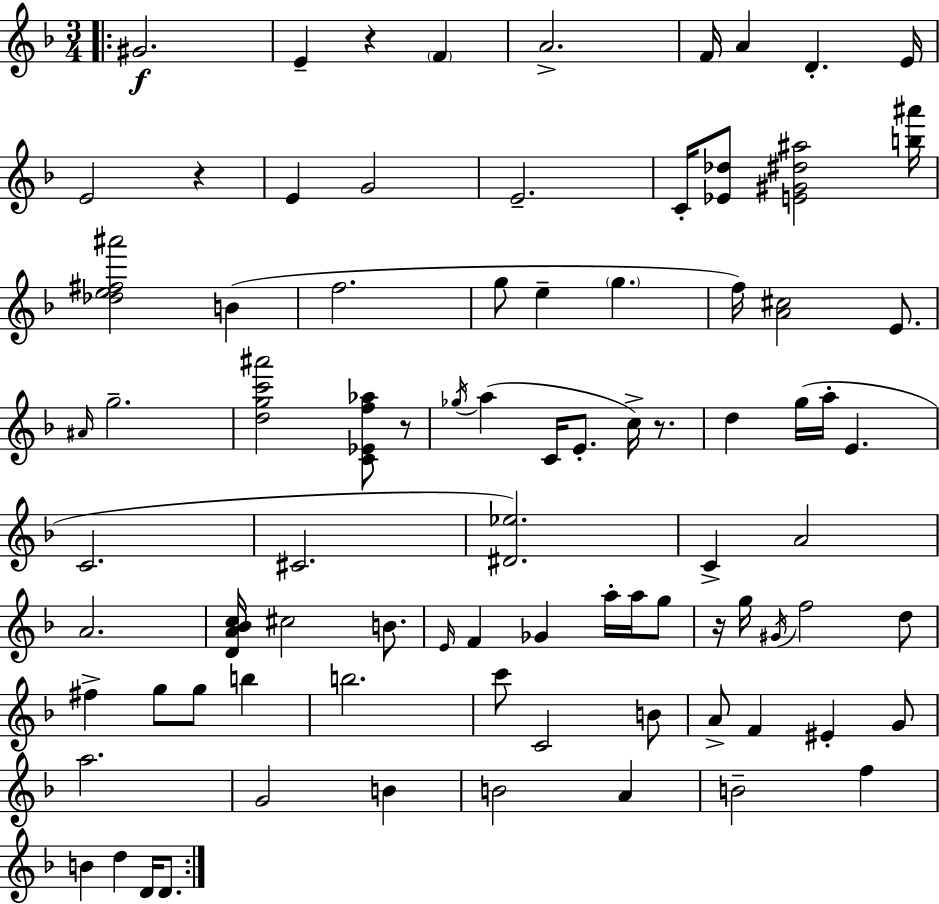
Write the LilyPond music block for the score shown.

{
  \clef treble
  \numericTimeSignature
  \time 3/4
  \key d \minor
  \repeat volta 2 { \bar ".|:" gis'2.\f | e'4-- r4 \parenthesize f'4 | a'2.-> | f'16 a'4 d'4.-. e'16 | \break e'2 r4 | e'4 g'2 | e'2.-- | c'16-. <ees' des''>8 <e' gis' dis'' ais''>2 <b'' ais'''>16 | \break <des'' e'' fis'' ais'''>2 b'4( | f''2. | g''8 e''4-- \parenthesize g''4. | f''16) <a' cis''>2 e'8. | \break \grace { ais'16 } g''2.-- | <d'' g'' c''' ais'''>2 <c' ees' f'' aes''>8 r8 | \acciaccatura { ges''16 }( a''4 c'16 e'8.-. c''16->) r8. | d''4 g''16( a''16-. e'4. | \break c'2. | cis'2. | <dis' ees''>2.) | c'4-> a'2 | \break a'2. | <d' a' bes' c''>16 cis''2 b'8. | \grace { e'16 } f'4 ges'4 a''16-. a''16 g''8 | r16 g''16 \acciaccatura { gis'16 } f''2 d''8 | \break fis''4-> g''8 g''8 b''4 | b''2. | c'''8 c'2 b'8 | a'8-> f'4 eis'4-. g'8 | \break a''2. | g'2 b'4 | b'2 a'4 | b'2-- f''4 | \break b'4 d''4 d'16 d'8. | }
}